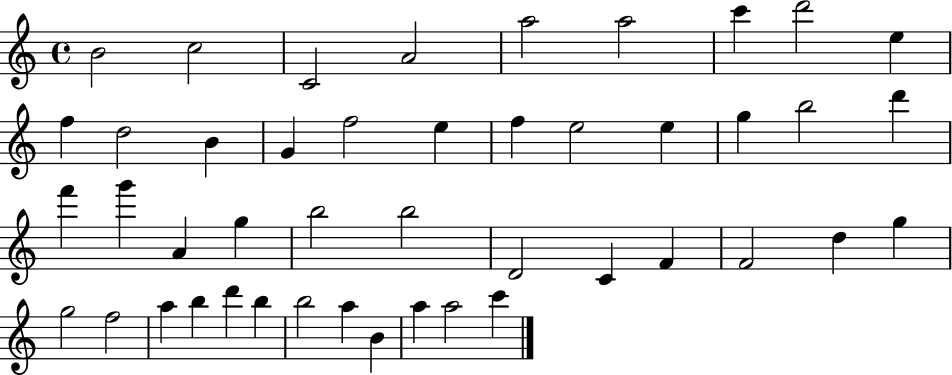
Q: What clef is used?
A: treble